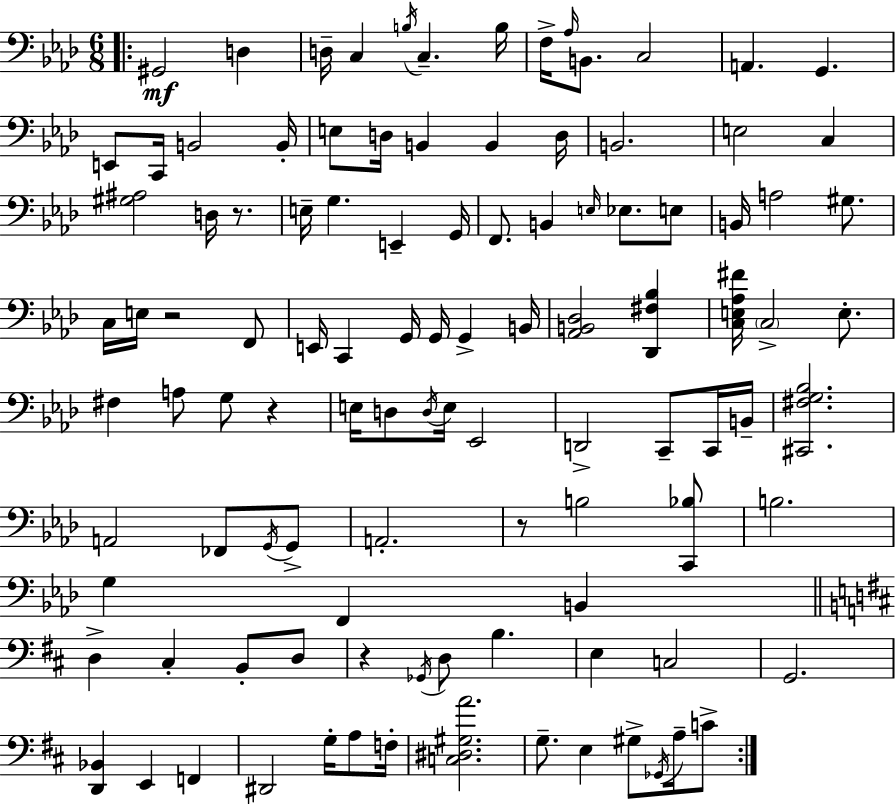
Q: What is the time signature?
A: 6/8